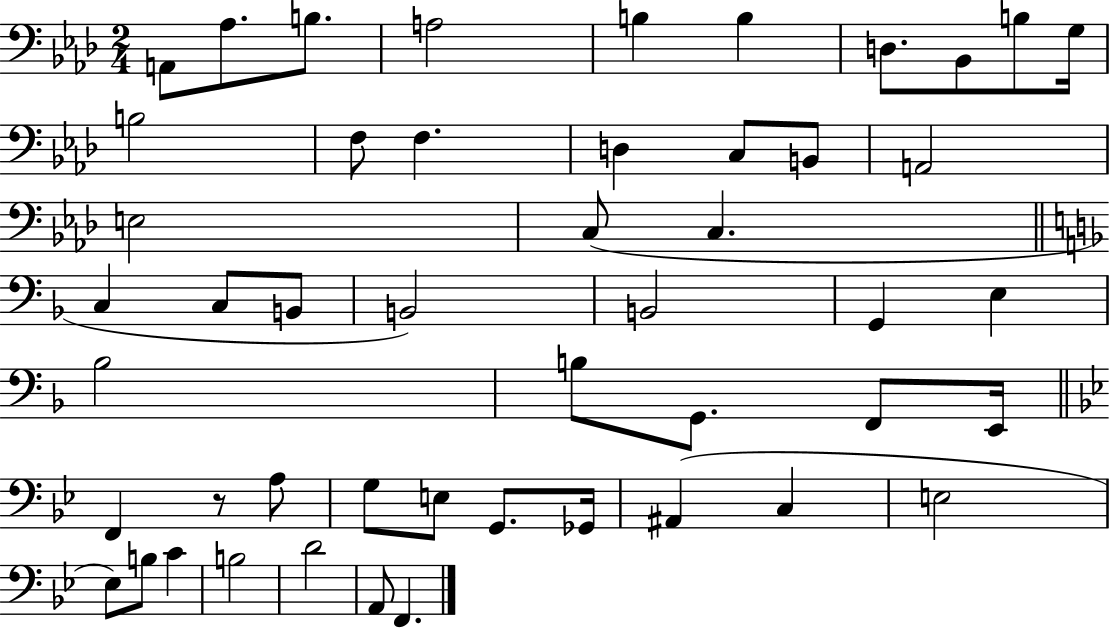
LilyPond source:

{
  \clef bass
  \numericTimeSignature
  \time 2/4
  \key aes \major
  a,8 aes8. b8. | a2 | b4 b4 | d8. bes,8 b8 g16 | \break b2 | f8 f4. | d4 c8 b,8 | a,2 | \break e2 | c8( c4. | \bar "||" \break \key f \major c4 c8 b,8 | b,2) | b,2 | g,4 e4 | \break bes2 | b8 g,8. f,8 e,16 | \bar "||" \break \key bes \major f,4 r8 a8 | g8 e8 g,8. ges,16 | ais,4( c4 | e2 | \break ees8) b8 c'4 | b2 | d'2 | a,8 f,4. | \break \bar "|."
}